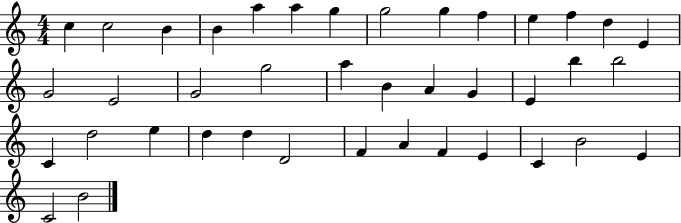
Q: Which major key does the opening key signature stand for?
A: C major